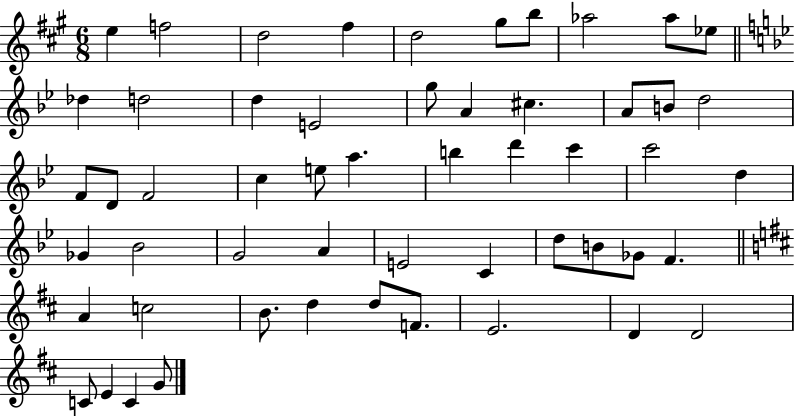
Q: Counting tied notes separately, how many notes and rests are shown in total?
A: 54